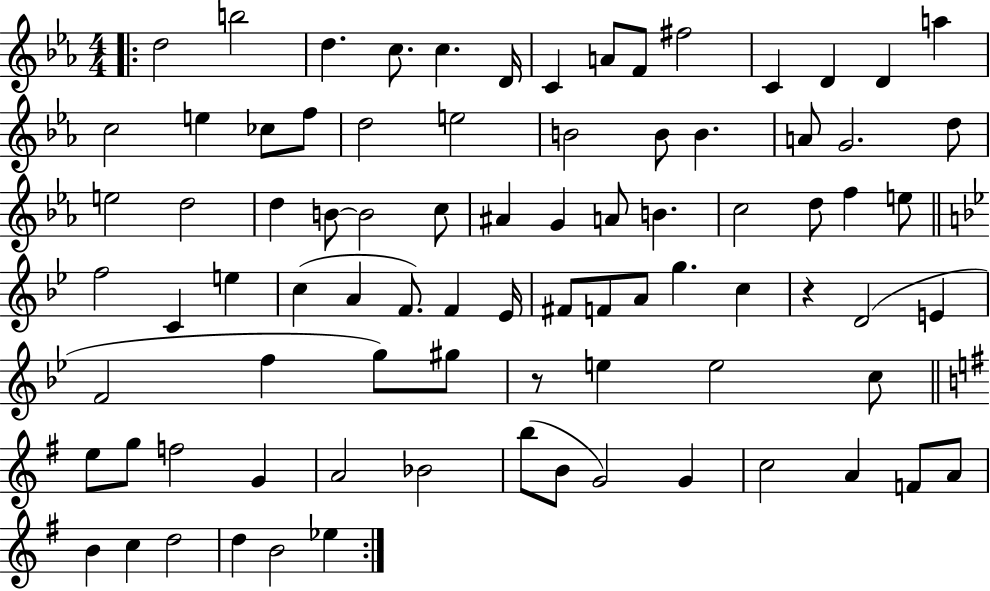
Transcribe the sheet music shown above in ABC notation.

X:1
T:
M:4/4
L:1/8
K:Eb
|: d4 =b4 | d3 c3/2 c3 D/2 | C2 =A F ^f4 | C2 D2 D2 =a2 |
c4 =e2 _c f | d4 =e4 | =B4 =B =B3 | =A G6 d |
=e4 d4 | d2 =B- =B4 c | ^A2 G2 =A =B3 | c4 d f2 =e ||
K:Gm
f4 C2 =e2 | (c2 A2 F3/2) F2 E/2 | ^F =F A g3 c2 | z2 (D4 =E2 |
F4 f2 g) ^g | z =e2 =e4 c ||
K:G
e g =f4 G2 | A4 _B4 | (b B G4) G2 | c4 A2 =F A |
B2 c2 d4 | d2 B4 _e2 :|